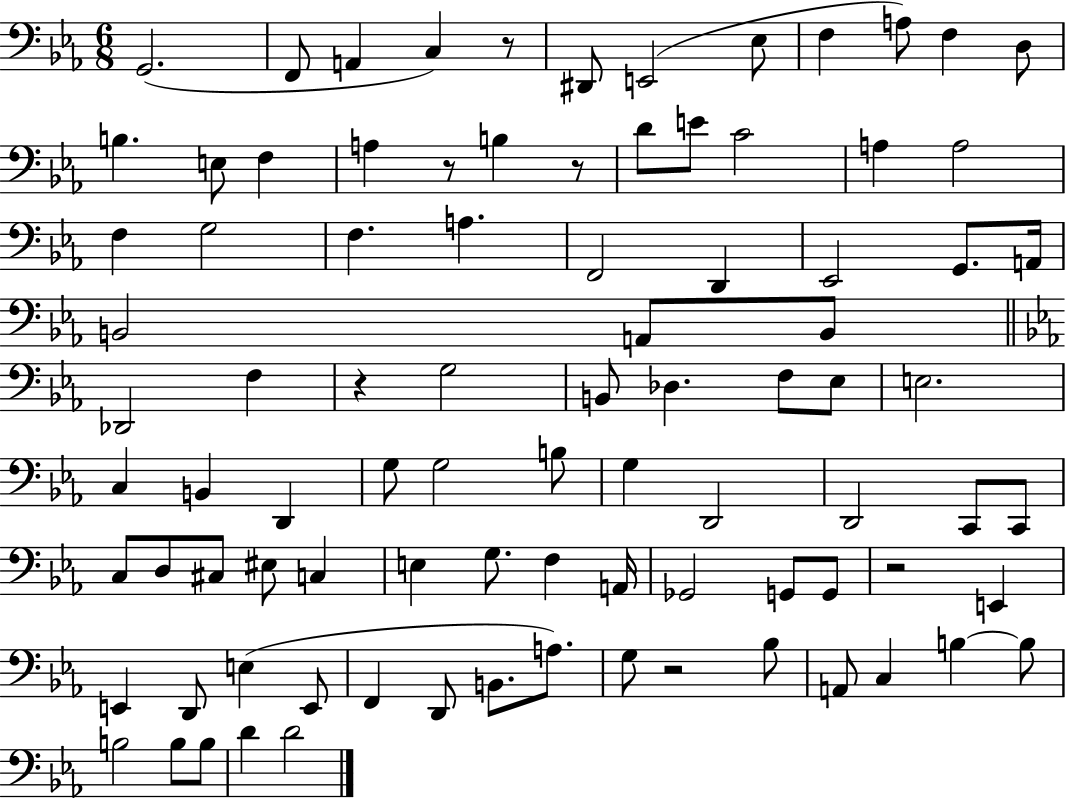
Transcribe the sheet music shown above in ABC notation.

X:1
T:
M:6/8
L:1/8
K:Eb clef=bass
(G,,6 | F,, =A,,2 C,2) z | ^D,, (=E,,4 _E, | F,2 =A,) F,2 D, |
=B,3 =E, F,2 | =A,2 z =B,2 z | D =E C4 | =A,2 =A,4 |
F,2 G,4 | F,3 =A,3 | F,,4 D,,2 | E,,4 G,,3/2 =A,,/2 |
=B,,4 =A,, =B,, ||
K:Eb clef=bass
_D,,4 F,2 | z2 G,4 | =B,, _D,3 F, E, | =E,6 |
C,2 =B,,2 D,,2 | G, G,4 =B, | G,2 D,,4 | D,,4 C,, C,, |
C, D, ^C, ^E, =C,2 | =E,2 G,3/2 F,2 =A,,/2 | _G,,4 =G,, =G,, | z4 =E,,2 |
=E,,2 D,, (=E,2 =E,, | F,,2 D,, =B,,3/2 =A,3/2) | G, z4 B, | =A,, C,2 =B,2- =B, |
=B,4 =B, =B, | D2 D4 |]